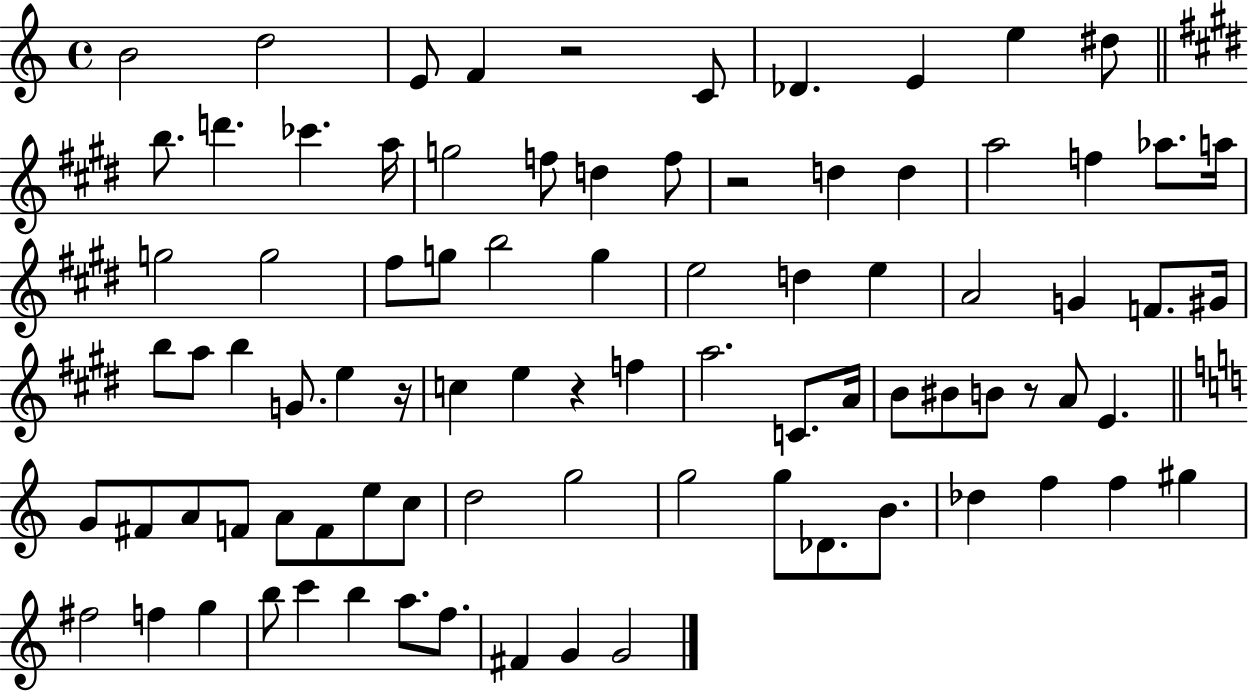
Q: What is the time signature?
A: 4/4